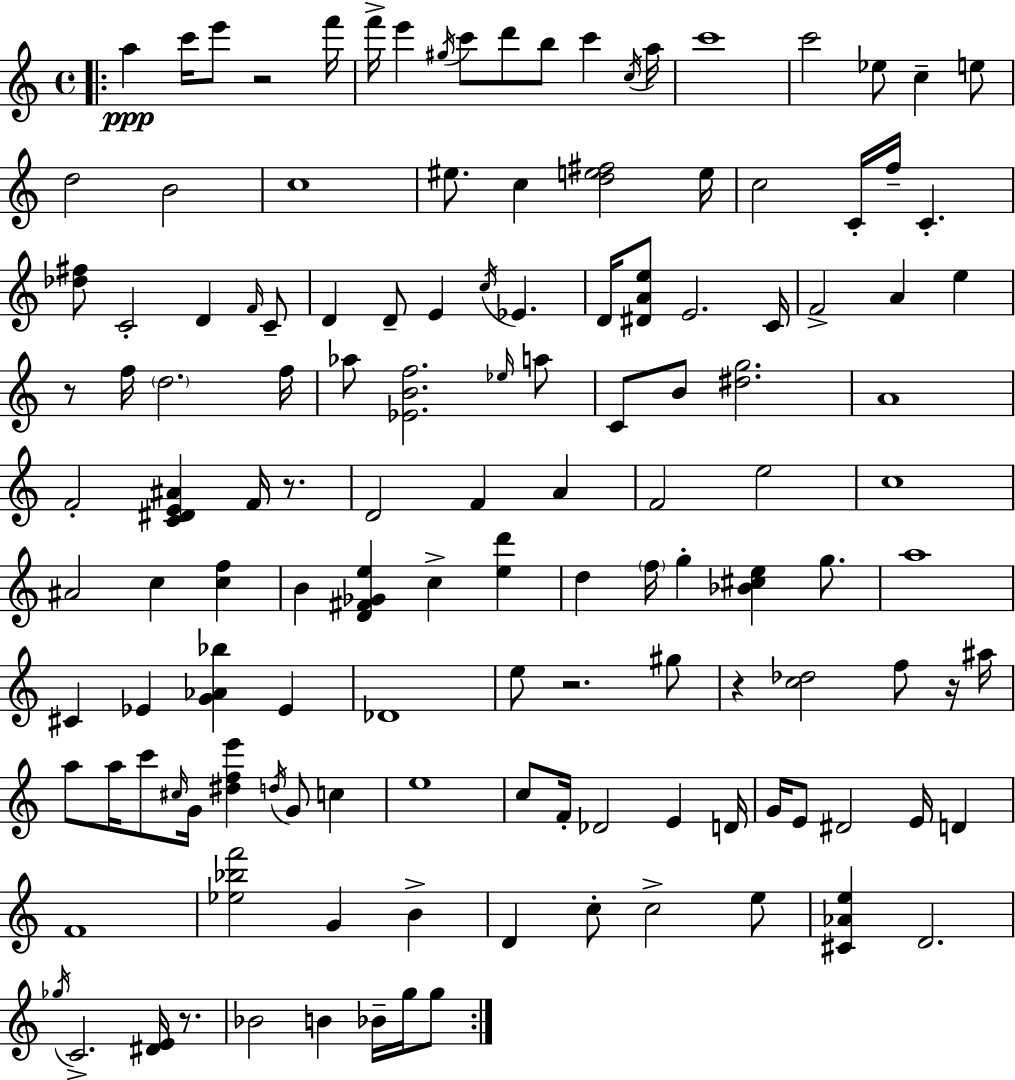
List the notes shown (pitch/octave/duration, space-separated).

A5/q C6/s E6/e R/h F6/s F6/s E6/q {G#5/s} C6/e D6/e B5/e C6/q {C5/s} A5/s C6/w C6/h Eb5/e C5/q E5/e D5/h B4/h C5/w E#5/e. C5/q [D5,E5,F#5]/h E5/s C5/h C4/s F5/s C4/q. [Db5,F#5]/e C4/h D4/q {F4/s} C4/e D4/q D4/e E4/q {C5/s} Eb4/q. D4/s [D#4,A4,E5]/e E4/h. C4/s F4/h A4/q E5/q R/e F5/s D5/h. F5/s Ab5/e [Eb4,B4,F5]/h. {Eb5/s} A5/e C4/e B4/e [D#5,G5]/h. A4/w F4/h [C4,D#4,E4,A#4]/q F4/s R/e. D4/h F4/q A4/q F4/h E5/h C5/w A#4/h C5/q [C5,F5]/q B4/q [D4,F#4,Gb4,E5]/q C5/q [E5,D6]/q D5/q F5/s G5/q [Bb4,C#5,E5]/q G5/e. A5/w C#4/q Eb4/q [G4,Ab4,Bb5]/q Eb4/q Db4/w E5/e R/h. G#5/e R/q [C5,Db5]/h F5/e R/s A#5/s A5/e A5/s C6/e {C#5/s} G4/s [D#5,F5,E6]/q {D5/s} G4/e C5/q E5/w C5/e F4/s Db4/h E4/q D4/s G4/s E4/e D#4/h E4/s D4/q F4/w [Eb5,Bb5,F6]/h G4/q B4/q D4/q C5/e C5/h E5/e [C#4,Ab4,E5]/q D4/h. {Gb5/s} C4/h. [D#4,E4]/s R/e. Bb4/h B4/q Bb4/s G5/s G5/e